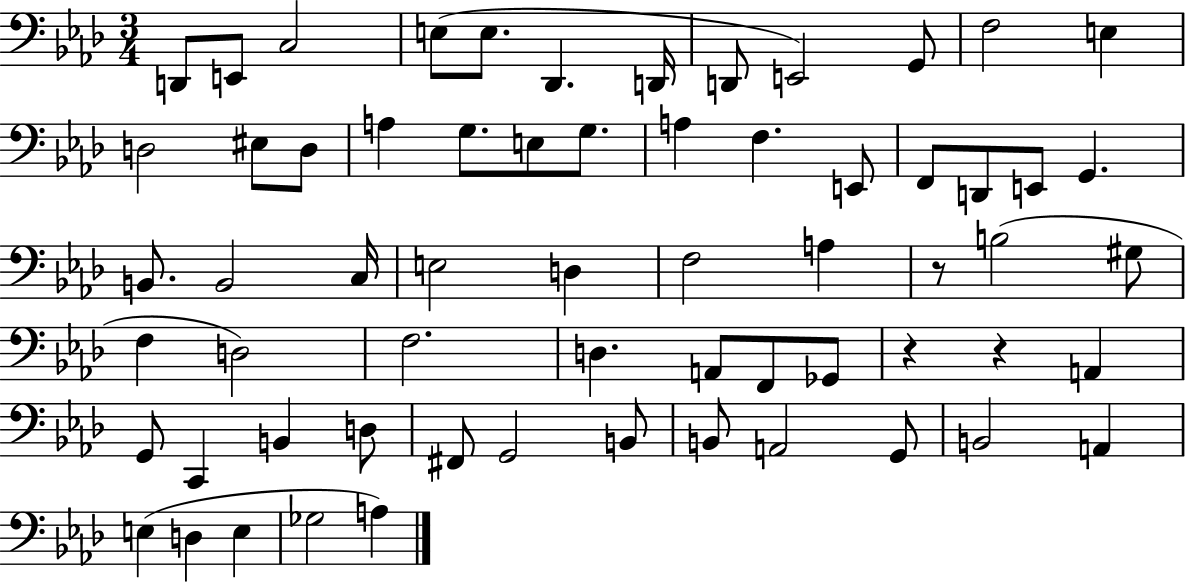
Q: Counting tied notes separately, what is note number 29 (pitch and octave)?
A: C3